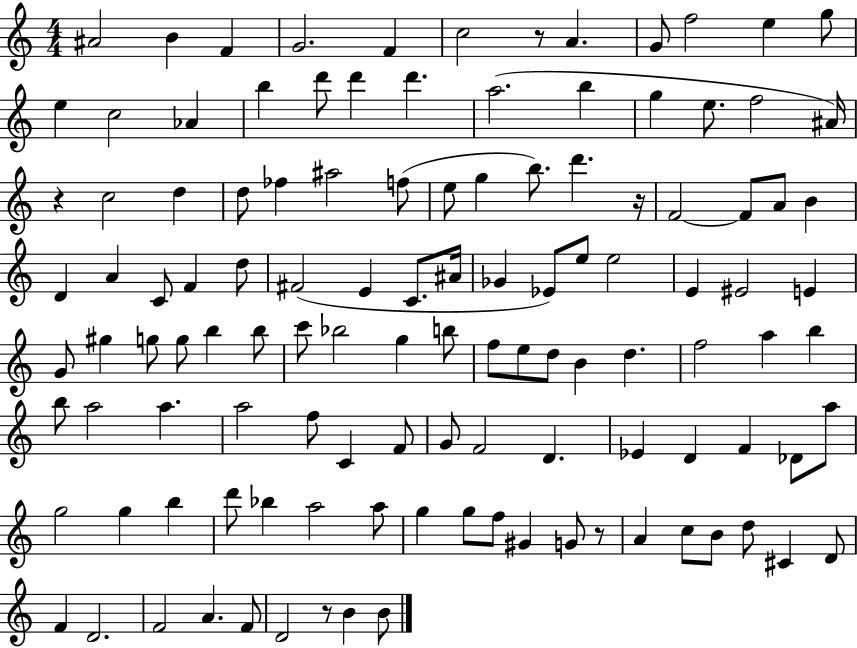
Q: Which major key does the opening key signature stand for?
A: C major